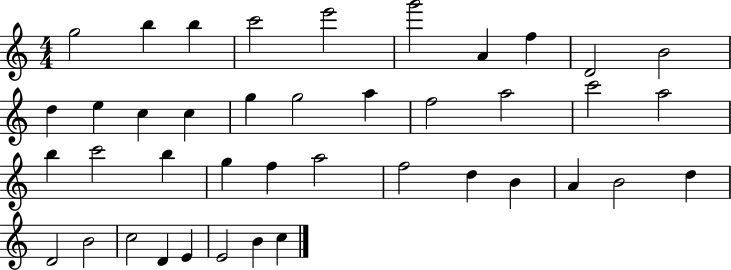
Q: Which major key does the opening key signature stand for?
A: C major